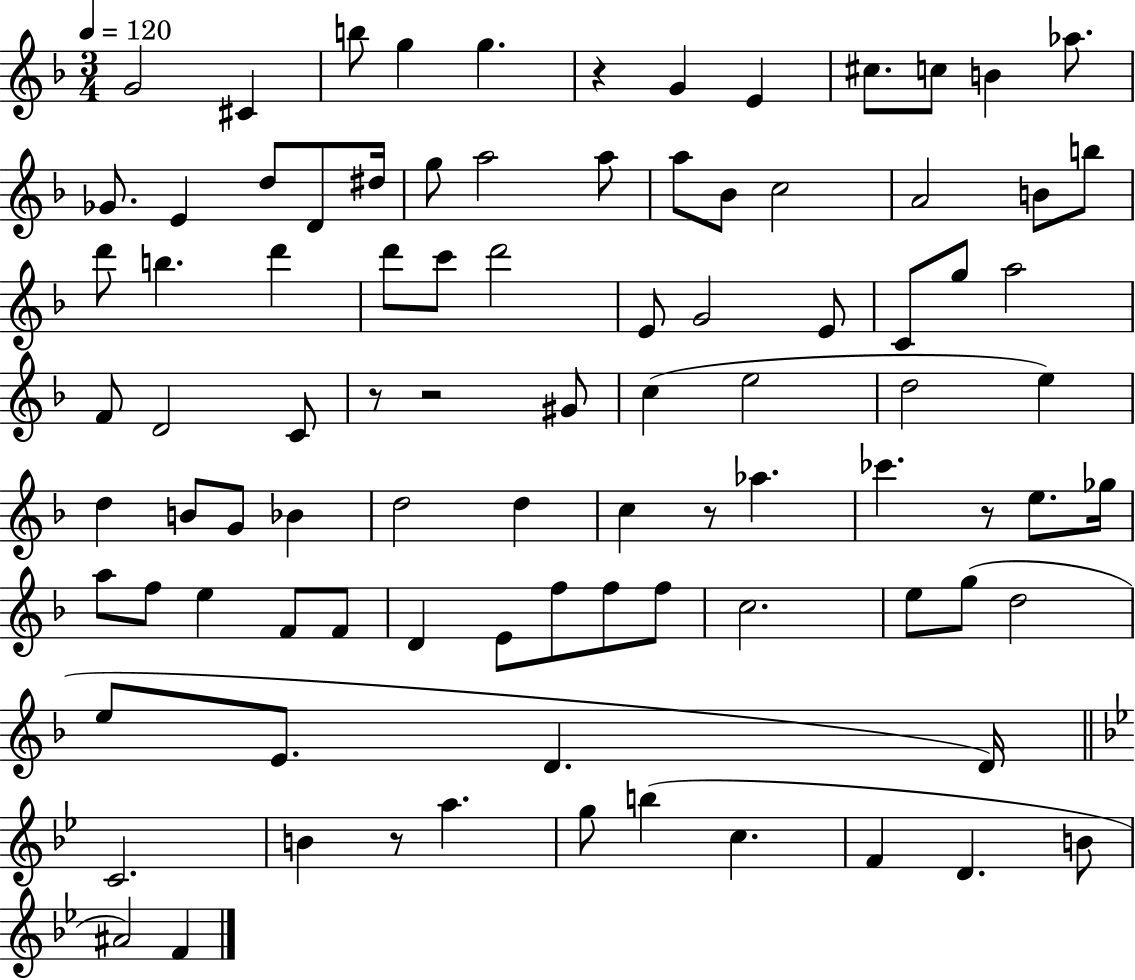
{
  \clef treble
  \numericTimeSignature
  \time 3/4
  \key f \major
  \tempo 4 = 120
  g'2 cis'4 | b''8 g''4 g''4. | r4 g'4 e'4 | cis''8. c''8 b'4 aes''8. | \break ges'8. e'4 d''8 d'8 dis''16 | g''8 a''2 a''8 | a''8 bes'8 c''2 | a'2 b'8 b''8 | \break d'''8 b''4. d'''4 | d'''8 c'''8 d'''2 | e'8 g'2 e'8 | c'8 g''8 a''2 | \break f'8 d'2 c'8 | r8 r2 gis'8 | c''4( e''2 | d''2 e''4) | \break d''4 b'8 g'8 bes'4 | d''2 d''4 | c''4 r8 aes''4. | ces'''4. r8 e''8. ges''16 | \break a''8 f''8 e''4 f'8 f'8 | d'4 e'8 f''8 f''8 f''8 | c''2. | e''8 g''8( d''2 | \break e''8 e'8. d'4. d'16) | \bar "||" \break \key bes \major c'2. | b'4 r8 a''4. | g''8 b''4( c''4. | f'4 d'4. b'8 | \break ais'2) f'4 | \bar "|."
}